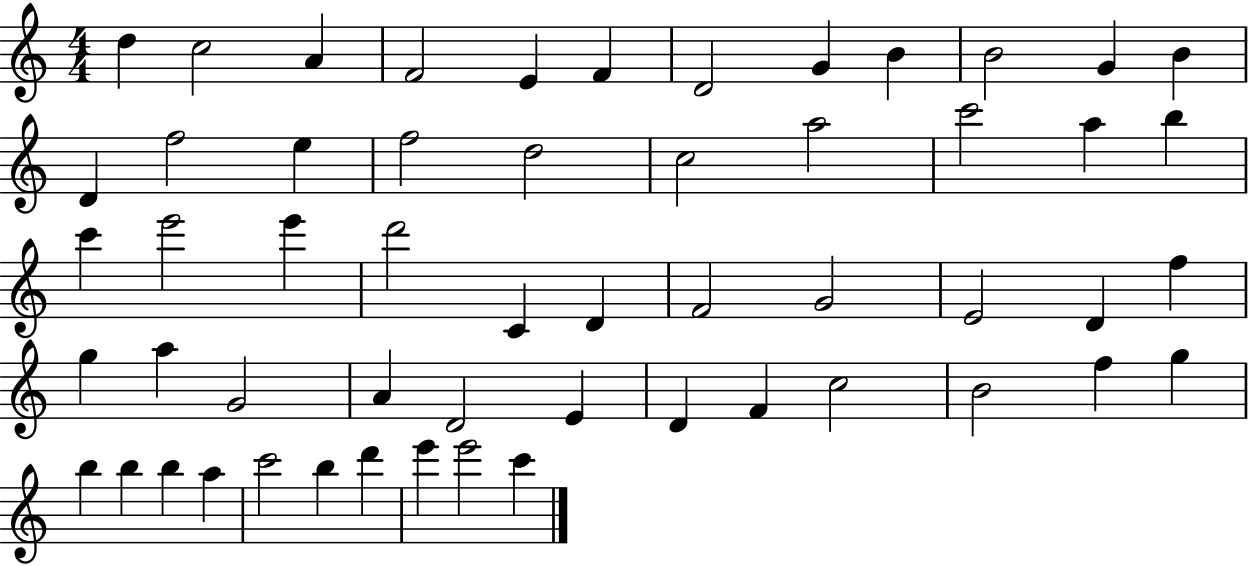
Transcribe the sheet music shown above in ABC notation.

X:1
T:
M:4/4
L:1/8
K:C
d2 c4 A2 | F4 E2 F2 | D4 G2 B2 | B4 G2 B2 |
D2 f4 e2 | f4 d4 | c4 a4 | c'4 a2 b2 |
c'2 e'4 e'2 | d'4 C2 D2 | F4 G4 | E4 D2 f2 |
g2 a2 G4 | A2 D4 E2 | D2 F2 c4 | B4 f2 g2 |
b2 b2 b2 a2 | c'4 b2 d'2 | e'2 e'4 c'2 |]